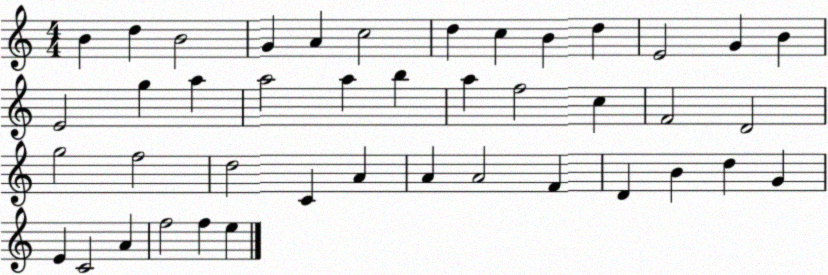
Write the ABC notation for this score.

X:1
T:
M:4/4
L:1/8
K:C
B2 d2 B4 | G2 A2 c4 | d2 c2 B2 d2 | E4 G2 B2 |
E4 g2 a2 | a4 a2 b2 | a2 f4 c2 | F4 D4 |
g4 f4 | d4 C2 A2 | A2 A4 F2 | D2 B2 d2 G2 |
E2 C4 A2 | f4 f2 e2 |]